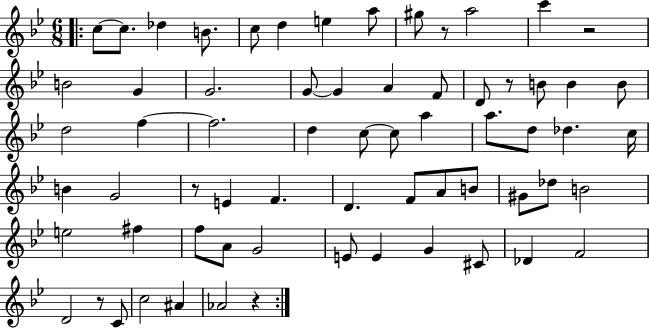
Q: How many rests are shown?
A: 6